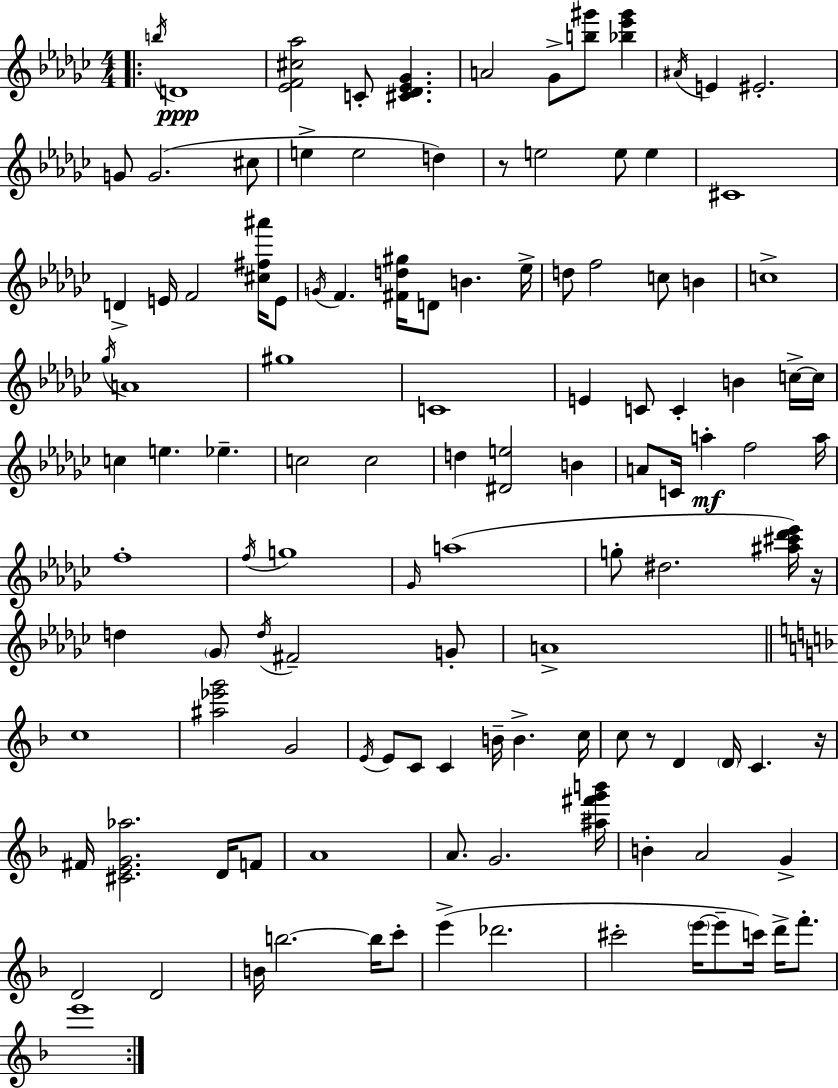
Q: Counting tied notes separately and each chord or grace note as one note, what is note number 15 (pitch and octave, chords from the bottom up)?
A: C#5